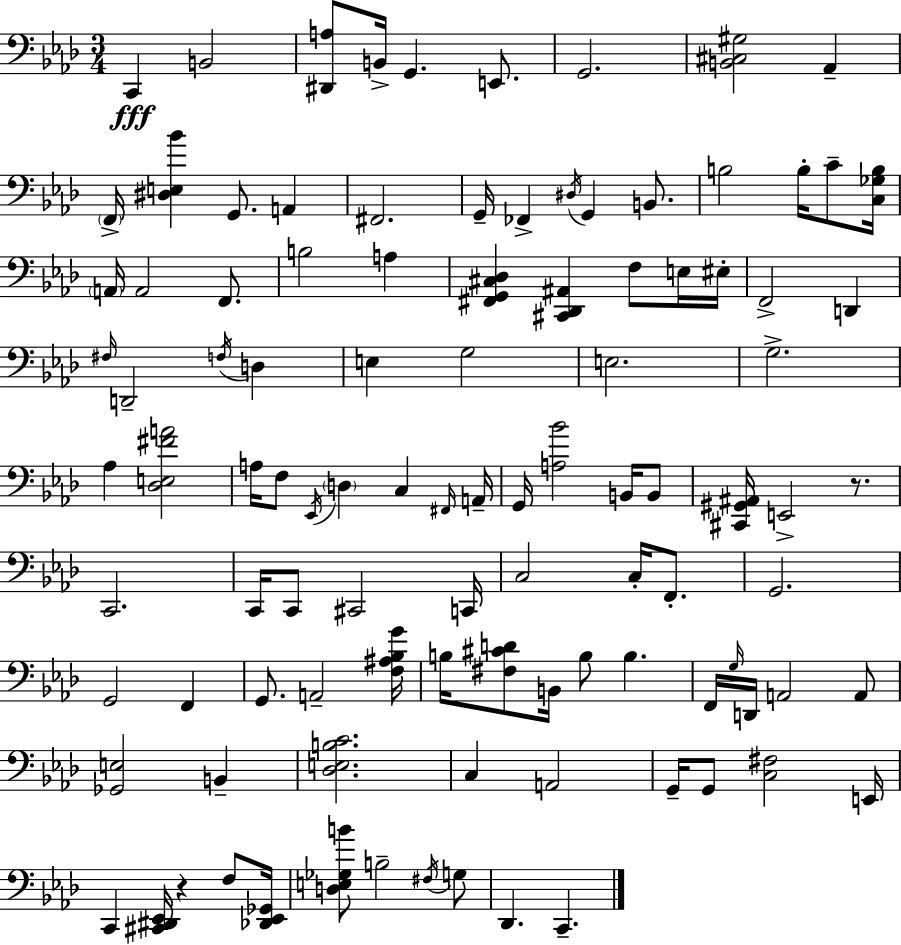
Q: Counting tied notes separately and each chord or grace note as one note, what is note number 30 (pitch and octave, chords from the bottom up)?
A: [C#2,Db2,A#2]